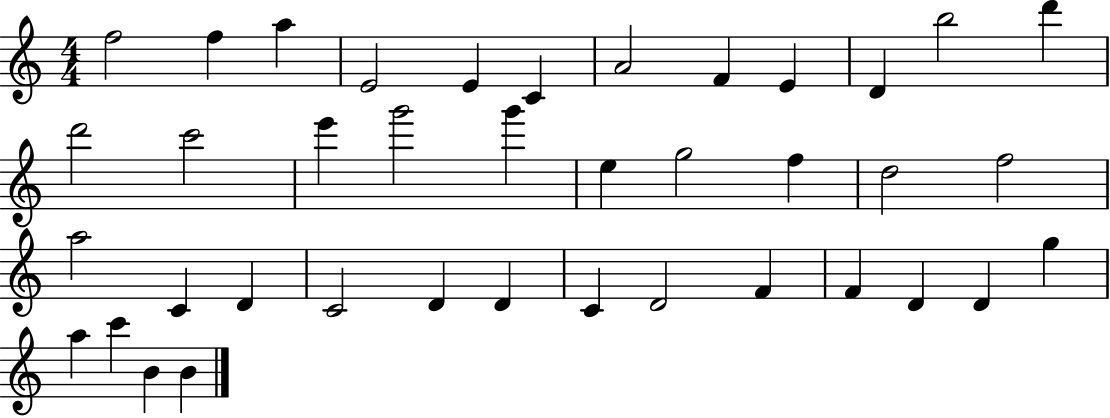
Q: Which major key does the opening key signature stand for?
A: C major